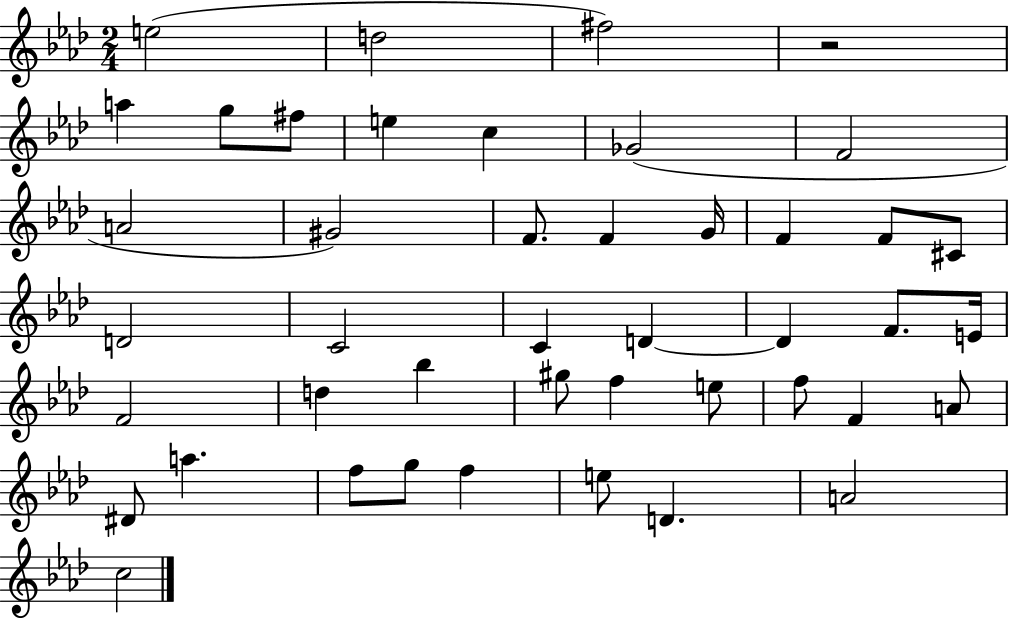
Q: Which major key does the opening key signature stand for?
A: Ab major